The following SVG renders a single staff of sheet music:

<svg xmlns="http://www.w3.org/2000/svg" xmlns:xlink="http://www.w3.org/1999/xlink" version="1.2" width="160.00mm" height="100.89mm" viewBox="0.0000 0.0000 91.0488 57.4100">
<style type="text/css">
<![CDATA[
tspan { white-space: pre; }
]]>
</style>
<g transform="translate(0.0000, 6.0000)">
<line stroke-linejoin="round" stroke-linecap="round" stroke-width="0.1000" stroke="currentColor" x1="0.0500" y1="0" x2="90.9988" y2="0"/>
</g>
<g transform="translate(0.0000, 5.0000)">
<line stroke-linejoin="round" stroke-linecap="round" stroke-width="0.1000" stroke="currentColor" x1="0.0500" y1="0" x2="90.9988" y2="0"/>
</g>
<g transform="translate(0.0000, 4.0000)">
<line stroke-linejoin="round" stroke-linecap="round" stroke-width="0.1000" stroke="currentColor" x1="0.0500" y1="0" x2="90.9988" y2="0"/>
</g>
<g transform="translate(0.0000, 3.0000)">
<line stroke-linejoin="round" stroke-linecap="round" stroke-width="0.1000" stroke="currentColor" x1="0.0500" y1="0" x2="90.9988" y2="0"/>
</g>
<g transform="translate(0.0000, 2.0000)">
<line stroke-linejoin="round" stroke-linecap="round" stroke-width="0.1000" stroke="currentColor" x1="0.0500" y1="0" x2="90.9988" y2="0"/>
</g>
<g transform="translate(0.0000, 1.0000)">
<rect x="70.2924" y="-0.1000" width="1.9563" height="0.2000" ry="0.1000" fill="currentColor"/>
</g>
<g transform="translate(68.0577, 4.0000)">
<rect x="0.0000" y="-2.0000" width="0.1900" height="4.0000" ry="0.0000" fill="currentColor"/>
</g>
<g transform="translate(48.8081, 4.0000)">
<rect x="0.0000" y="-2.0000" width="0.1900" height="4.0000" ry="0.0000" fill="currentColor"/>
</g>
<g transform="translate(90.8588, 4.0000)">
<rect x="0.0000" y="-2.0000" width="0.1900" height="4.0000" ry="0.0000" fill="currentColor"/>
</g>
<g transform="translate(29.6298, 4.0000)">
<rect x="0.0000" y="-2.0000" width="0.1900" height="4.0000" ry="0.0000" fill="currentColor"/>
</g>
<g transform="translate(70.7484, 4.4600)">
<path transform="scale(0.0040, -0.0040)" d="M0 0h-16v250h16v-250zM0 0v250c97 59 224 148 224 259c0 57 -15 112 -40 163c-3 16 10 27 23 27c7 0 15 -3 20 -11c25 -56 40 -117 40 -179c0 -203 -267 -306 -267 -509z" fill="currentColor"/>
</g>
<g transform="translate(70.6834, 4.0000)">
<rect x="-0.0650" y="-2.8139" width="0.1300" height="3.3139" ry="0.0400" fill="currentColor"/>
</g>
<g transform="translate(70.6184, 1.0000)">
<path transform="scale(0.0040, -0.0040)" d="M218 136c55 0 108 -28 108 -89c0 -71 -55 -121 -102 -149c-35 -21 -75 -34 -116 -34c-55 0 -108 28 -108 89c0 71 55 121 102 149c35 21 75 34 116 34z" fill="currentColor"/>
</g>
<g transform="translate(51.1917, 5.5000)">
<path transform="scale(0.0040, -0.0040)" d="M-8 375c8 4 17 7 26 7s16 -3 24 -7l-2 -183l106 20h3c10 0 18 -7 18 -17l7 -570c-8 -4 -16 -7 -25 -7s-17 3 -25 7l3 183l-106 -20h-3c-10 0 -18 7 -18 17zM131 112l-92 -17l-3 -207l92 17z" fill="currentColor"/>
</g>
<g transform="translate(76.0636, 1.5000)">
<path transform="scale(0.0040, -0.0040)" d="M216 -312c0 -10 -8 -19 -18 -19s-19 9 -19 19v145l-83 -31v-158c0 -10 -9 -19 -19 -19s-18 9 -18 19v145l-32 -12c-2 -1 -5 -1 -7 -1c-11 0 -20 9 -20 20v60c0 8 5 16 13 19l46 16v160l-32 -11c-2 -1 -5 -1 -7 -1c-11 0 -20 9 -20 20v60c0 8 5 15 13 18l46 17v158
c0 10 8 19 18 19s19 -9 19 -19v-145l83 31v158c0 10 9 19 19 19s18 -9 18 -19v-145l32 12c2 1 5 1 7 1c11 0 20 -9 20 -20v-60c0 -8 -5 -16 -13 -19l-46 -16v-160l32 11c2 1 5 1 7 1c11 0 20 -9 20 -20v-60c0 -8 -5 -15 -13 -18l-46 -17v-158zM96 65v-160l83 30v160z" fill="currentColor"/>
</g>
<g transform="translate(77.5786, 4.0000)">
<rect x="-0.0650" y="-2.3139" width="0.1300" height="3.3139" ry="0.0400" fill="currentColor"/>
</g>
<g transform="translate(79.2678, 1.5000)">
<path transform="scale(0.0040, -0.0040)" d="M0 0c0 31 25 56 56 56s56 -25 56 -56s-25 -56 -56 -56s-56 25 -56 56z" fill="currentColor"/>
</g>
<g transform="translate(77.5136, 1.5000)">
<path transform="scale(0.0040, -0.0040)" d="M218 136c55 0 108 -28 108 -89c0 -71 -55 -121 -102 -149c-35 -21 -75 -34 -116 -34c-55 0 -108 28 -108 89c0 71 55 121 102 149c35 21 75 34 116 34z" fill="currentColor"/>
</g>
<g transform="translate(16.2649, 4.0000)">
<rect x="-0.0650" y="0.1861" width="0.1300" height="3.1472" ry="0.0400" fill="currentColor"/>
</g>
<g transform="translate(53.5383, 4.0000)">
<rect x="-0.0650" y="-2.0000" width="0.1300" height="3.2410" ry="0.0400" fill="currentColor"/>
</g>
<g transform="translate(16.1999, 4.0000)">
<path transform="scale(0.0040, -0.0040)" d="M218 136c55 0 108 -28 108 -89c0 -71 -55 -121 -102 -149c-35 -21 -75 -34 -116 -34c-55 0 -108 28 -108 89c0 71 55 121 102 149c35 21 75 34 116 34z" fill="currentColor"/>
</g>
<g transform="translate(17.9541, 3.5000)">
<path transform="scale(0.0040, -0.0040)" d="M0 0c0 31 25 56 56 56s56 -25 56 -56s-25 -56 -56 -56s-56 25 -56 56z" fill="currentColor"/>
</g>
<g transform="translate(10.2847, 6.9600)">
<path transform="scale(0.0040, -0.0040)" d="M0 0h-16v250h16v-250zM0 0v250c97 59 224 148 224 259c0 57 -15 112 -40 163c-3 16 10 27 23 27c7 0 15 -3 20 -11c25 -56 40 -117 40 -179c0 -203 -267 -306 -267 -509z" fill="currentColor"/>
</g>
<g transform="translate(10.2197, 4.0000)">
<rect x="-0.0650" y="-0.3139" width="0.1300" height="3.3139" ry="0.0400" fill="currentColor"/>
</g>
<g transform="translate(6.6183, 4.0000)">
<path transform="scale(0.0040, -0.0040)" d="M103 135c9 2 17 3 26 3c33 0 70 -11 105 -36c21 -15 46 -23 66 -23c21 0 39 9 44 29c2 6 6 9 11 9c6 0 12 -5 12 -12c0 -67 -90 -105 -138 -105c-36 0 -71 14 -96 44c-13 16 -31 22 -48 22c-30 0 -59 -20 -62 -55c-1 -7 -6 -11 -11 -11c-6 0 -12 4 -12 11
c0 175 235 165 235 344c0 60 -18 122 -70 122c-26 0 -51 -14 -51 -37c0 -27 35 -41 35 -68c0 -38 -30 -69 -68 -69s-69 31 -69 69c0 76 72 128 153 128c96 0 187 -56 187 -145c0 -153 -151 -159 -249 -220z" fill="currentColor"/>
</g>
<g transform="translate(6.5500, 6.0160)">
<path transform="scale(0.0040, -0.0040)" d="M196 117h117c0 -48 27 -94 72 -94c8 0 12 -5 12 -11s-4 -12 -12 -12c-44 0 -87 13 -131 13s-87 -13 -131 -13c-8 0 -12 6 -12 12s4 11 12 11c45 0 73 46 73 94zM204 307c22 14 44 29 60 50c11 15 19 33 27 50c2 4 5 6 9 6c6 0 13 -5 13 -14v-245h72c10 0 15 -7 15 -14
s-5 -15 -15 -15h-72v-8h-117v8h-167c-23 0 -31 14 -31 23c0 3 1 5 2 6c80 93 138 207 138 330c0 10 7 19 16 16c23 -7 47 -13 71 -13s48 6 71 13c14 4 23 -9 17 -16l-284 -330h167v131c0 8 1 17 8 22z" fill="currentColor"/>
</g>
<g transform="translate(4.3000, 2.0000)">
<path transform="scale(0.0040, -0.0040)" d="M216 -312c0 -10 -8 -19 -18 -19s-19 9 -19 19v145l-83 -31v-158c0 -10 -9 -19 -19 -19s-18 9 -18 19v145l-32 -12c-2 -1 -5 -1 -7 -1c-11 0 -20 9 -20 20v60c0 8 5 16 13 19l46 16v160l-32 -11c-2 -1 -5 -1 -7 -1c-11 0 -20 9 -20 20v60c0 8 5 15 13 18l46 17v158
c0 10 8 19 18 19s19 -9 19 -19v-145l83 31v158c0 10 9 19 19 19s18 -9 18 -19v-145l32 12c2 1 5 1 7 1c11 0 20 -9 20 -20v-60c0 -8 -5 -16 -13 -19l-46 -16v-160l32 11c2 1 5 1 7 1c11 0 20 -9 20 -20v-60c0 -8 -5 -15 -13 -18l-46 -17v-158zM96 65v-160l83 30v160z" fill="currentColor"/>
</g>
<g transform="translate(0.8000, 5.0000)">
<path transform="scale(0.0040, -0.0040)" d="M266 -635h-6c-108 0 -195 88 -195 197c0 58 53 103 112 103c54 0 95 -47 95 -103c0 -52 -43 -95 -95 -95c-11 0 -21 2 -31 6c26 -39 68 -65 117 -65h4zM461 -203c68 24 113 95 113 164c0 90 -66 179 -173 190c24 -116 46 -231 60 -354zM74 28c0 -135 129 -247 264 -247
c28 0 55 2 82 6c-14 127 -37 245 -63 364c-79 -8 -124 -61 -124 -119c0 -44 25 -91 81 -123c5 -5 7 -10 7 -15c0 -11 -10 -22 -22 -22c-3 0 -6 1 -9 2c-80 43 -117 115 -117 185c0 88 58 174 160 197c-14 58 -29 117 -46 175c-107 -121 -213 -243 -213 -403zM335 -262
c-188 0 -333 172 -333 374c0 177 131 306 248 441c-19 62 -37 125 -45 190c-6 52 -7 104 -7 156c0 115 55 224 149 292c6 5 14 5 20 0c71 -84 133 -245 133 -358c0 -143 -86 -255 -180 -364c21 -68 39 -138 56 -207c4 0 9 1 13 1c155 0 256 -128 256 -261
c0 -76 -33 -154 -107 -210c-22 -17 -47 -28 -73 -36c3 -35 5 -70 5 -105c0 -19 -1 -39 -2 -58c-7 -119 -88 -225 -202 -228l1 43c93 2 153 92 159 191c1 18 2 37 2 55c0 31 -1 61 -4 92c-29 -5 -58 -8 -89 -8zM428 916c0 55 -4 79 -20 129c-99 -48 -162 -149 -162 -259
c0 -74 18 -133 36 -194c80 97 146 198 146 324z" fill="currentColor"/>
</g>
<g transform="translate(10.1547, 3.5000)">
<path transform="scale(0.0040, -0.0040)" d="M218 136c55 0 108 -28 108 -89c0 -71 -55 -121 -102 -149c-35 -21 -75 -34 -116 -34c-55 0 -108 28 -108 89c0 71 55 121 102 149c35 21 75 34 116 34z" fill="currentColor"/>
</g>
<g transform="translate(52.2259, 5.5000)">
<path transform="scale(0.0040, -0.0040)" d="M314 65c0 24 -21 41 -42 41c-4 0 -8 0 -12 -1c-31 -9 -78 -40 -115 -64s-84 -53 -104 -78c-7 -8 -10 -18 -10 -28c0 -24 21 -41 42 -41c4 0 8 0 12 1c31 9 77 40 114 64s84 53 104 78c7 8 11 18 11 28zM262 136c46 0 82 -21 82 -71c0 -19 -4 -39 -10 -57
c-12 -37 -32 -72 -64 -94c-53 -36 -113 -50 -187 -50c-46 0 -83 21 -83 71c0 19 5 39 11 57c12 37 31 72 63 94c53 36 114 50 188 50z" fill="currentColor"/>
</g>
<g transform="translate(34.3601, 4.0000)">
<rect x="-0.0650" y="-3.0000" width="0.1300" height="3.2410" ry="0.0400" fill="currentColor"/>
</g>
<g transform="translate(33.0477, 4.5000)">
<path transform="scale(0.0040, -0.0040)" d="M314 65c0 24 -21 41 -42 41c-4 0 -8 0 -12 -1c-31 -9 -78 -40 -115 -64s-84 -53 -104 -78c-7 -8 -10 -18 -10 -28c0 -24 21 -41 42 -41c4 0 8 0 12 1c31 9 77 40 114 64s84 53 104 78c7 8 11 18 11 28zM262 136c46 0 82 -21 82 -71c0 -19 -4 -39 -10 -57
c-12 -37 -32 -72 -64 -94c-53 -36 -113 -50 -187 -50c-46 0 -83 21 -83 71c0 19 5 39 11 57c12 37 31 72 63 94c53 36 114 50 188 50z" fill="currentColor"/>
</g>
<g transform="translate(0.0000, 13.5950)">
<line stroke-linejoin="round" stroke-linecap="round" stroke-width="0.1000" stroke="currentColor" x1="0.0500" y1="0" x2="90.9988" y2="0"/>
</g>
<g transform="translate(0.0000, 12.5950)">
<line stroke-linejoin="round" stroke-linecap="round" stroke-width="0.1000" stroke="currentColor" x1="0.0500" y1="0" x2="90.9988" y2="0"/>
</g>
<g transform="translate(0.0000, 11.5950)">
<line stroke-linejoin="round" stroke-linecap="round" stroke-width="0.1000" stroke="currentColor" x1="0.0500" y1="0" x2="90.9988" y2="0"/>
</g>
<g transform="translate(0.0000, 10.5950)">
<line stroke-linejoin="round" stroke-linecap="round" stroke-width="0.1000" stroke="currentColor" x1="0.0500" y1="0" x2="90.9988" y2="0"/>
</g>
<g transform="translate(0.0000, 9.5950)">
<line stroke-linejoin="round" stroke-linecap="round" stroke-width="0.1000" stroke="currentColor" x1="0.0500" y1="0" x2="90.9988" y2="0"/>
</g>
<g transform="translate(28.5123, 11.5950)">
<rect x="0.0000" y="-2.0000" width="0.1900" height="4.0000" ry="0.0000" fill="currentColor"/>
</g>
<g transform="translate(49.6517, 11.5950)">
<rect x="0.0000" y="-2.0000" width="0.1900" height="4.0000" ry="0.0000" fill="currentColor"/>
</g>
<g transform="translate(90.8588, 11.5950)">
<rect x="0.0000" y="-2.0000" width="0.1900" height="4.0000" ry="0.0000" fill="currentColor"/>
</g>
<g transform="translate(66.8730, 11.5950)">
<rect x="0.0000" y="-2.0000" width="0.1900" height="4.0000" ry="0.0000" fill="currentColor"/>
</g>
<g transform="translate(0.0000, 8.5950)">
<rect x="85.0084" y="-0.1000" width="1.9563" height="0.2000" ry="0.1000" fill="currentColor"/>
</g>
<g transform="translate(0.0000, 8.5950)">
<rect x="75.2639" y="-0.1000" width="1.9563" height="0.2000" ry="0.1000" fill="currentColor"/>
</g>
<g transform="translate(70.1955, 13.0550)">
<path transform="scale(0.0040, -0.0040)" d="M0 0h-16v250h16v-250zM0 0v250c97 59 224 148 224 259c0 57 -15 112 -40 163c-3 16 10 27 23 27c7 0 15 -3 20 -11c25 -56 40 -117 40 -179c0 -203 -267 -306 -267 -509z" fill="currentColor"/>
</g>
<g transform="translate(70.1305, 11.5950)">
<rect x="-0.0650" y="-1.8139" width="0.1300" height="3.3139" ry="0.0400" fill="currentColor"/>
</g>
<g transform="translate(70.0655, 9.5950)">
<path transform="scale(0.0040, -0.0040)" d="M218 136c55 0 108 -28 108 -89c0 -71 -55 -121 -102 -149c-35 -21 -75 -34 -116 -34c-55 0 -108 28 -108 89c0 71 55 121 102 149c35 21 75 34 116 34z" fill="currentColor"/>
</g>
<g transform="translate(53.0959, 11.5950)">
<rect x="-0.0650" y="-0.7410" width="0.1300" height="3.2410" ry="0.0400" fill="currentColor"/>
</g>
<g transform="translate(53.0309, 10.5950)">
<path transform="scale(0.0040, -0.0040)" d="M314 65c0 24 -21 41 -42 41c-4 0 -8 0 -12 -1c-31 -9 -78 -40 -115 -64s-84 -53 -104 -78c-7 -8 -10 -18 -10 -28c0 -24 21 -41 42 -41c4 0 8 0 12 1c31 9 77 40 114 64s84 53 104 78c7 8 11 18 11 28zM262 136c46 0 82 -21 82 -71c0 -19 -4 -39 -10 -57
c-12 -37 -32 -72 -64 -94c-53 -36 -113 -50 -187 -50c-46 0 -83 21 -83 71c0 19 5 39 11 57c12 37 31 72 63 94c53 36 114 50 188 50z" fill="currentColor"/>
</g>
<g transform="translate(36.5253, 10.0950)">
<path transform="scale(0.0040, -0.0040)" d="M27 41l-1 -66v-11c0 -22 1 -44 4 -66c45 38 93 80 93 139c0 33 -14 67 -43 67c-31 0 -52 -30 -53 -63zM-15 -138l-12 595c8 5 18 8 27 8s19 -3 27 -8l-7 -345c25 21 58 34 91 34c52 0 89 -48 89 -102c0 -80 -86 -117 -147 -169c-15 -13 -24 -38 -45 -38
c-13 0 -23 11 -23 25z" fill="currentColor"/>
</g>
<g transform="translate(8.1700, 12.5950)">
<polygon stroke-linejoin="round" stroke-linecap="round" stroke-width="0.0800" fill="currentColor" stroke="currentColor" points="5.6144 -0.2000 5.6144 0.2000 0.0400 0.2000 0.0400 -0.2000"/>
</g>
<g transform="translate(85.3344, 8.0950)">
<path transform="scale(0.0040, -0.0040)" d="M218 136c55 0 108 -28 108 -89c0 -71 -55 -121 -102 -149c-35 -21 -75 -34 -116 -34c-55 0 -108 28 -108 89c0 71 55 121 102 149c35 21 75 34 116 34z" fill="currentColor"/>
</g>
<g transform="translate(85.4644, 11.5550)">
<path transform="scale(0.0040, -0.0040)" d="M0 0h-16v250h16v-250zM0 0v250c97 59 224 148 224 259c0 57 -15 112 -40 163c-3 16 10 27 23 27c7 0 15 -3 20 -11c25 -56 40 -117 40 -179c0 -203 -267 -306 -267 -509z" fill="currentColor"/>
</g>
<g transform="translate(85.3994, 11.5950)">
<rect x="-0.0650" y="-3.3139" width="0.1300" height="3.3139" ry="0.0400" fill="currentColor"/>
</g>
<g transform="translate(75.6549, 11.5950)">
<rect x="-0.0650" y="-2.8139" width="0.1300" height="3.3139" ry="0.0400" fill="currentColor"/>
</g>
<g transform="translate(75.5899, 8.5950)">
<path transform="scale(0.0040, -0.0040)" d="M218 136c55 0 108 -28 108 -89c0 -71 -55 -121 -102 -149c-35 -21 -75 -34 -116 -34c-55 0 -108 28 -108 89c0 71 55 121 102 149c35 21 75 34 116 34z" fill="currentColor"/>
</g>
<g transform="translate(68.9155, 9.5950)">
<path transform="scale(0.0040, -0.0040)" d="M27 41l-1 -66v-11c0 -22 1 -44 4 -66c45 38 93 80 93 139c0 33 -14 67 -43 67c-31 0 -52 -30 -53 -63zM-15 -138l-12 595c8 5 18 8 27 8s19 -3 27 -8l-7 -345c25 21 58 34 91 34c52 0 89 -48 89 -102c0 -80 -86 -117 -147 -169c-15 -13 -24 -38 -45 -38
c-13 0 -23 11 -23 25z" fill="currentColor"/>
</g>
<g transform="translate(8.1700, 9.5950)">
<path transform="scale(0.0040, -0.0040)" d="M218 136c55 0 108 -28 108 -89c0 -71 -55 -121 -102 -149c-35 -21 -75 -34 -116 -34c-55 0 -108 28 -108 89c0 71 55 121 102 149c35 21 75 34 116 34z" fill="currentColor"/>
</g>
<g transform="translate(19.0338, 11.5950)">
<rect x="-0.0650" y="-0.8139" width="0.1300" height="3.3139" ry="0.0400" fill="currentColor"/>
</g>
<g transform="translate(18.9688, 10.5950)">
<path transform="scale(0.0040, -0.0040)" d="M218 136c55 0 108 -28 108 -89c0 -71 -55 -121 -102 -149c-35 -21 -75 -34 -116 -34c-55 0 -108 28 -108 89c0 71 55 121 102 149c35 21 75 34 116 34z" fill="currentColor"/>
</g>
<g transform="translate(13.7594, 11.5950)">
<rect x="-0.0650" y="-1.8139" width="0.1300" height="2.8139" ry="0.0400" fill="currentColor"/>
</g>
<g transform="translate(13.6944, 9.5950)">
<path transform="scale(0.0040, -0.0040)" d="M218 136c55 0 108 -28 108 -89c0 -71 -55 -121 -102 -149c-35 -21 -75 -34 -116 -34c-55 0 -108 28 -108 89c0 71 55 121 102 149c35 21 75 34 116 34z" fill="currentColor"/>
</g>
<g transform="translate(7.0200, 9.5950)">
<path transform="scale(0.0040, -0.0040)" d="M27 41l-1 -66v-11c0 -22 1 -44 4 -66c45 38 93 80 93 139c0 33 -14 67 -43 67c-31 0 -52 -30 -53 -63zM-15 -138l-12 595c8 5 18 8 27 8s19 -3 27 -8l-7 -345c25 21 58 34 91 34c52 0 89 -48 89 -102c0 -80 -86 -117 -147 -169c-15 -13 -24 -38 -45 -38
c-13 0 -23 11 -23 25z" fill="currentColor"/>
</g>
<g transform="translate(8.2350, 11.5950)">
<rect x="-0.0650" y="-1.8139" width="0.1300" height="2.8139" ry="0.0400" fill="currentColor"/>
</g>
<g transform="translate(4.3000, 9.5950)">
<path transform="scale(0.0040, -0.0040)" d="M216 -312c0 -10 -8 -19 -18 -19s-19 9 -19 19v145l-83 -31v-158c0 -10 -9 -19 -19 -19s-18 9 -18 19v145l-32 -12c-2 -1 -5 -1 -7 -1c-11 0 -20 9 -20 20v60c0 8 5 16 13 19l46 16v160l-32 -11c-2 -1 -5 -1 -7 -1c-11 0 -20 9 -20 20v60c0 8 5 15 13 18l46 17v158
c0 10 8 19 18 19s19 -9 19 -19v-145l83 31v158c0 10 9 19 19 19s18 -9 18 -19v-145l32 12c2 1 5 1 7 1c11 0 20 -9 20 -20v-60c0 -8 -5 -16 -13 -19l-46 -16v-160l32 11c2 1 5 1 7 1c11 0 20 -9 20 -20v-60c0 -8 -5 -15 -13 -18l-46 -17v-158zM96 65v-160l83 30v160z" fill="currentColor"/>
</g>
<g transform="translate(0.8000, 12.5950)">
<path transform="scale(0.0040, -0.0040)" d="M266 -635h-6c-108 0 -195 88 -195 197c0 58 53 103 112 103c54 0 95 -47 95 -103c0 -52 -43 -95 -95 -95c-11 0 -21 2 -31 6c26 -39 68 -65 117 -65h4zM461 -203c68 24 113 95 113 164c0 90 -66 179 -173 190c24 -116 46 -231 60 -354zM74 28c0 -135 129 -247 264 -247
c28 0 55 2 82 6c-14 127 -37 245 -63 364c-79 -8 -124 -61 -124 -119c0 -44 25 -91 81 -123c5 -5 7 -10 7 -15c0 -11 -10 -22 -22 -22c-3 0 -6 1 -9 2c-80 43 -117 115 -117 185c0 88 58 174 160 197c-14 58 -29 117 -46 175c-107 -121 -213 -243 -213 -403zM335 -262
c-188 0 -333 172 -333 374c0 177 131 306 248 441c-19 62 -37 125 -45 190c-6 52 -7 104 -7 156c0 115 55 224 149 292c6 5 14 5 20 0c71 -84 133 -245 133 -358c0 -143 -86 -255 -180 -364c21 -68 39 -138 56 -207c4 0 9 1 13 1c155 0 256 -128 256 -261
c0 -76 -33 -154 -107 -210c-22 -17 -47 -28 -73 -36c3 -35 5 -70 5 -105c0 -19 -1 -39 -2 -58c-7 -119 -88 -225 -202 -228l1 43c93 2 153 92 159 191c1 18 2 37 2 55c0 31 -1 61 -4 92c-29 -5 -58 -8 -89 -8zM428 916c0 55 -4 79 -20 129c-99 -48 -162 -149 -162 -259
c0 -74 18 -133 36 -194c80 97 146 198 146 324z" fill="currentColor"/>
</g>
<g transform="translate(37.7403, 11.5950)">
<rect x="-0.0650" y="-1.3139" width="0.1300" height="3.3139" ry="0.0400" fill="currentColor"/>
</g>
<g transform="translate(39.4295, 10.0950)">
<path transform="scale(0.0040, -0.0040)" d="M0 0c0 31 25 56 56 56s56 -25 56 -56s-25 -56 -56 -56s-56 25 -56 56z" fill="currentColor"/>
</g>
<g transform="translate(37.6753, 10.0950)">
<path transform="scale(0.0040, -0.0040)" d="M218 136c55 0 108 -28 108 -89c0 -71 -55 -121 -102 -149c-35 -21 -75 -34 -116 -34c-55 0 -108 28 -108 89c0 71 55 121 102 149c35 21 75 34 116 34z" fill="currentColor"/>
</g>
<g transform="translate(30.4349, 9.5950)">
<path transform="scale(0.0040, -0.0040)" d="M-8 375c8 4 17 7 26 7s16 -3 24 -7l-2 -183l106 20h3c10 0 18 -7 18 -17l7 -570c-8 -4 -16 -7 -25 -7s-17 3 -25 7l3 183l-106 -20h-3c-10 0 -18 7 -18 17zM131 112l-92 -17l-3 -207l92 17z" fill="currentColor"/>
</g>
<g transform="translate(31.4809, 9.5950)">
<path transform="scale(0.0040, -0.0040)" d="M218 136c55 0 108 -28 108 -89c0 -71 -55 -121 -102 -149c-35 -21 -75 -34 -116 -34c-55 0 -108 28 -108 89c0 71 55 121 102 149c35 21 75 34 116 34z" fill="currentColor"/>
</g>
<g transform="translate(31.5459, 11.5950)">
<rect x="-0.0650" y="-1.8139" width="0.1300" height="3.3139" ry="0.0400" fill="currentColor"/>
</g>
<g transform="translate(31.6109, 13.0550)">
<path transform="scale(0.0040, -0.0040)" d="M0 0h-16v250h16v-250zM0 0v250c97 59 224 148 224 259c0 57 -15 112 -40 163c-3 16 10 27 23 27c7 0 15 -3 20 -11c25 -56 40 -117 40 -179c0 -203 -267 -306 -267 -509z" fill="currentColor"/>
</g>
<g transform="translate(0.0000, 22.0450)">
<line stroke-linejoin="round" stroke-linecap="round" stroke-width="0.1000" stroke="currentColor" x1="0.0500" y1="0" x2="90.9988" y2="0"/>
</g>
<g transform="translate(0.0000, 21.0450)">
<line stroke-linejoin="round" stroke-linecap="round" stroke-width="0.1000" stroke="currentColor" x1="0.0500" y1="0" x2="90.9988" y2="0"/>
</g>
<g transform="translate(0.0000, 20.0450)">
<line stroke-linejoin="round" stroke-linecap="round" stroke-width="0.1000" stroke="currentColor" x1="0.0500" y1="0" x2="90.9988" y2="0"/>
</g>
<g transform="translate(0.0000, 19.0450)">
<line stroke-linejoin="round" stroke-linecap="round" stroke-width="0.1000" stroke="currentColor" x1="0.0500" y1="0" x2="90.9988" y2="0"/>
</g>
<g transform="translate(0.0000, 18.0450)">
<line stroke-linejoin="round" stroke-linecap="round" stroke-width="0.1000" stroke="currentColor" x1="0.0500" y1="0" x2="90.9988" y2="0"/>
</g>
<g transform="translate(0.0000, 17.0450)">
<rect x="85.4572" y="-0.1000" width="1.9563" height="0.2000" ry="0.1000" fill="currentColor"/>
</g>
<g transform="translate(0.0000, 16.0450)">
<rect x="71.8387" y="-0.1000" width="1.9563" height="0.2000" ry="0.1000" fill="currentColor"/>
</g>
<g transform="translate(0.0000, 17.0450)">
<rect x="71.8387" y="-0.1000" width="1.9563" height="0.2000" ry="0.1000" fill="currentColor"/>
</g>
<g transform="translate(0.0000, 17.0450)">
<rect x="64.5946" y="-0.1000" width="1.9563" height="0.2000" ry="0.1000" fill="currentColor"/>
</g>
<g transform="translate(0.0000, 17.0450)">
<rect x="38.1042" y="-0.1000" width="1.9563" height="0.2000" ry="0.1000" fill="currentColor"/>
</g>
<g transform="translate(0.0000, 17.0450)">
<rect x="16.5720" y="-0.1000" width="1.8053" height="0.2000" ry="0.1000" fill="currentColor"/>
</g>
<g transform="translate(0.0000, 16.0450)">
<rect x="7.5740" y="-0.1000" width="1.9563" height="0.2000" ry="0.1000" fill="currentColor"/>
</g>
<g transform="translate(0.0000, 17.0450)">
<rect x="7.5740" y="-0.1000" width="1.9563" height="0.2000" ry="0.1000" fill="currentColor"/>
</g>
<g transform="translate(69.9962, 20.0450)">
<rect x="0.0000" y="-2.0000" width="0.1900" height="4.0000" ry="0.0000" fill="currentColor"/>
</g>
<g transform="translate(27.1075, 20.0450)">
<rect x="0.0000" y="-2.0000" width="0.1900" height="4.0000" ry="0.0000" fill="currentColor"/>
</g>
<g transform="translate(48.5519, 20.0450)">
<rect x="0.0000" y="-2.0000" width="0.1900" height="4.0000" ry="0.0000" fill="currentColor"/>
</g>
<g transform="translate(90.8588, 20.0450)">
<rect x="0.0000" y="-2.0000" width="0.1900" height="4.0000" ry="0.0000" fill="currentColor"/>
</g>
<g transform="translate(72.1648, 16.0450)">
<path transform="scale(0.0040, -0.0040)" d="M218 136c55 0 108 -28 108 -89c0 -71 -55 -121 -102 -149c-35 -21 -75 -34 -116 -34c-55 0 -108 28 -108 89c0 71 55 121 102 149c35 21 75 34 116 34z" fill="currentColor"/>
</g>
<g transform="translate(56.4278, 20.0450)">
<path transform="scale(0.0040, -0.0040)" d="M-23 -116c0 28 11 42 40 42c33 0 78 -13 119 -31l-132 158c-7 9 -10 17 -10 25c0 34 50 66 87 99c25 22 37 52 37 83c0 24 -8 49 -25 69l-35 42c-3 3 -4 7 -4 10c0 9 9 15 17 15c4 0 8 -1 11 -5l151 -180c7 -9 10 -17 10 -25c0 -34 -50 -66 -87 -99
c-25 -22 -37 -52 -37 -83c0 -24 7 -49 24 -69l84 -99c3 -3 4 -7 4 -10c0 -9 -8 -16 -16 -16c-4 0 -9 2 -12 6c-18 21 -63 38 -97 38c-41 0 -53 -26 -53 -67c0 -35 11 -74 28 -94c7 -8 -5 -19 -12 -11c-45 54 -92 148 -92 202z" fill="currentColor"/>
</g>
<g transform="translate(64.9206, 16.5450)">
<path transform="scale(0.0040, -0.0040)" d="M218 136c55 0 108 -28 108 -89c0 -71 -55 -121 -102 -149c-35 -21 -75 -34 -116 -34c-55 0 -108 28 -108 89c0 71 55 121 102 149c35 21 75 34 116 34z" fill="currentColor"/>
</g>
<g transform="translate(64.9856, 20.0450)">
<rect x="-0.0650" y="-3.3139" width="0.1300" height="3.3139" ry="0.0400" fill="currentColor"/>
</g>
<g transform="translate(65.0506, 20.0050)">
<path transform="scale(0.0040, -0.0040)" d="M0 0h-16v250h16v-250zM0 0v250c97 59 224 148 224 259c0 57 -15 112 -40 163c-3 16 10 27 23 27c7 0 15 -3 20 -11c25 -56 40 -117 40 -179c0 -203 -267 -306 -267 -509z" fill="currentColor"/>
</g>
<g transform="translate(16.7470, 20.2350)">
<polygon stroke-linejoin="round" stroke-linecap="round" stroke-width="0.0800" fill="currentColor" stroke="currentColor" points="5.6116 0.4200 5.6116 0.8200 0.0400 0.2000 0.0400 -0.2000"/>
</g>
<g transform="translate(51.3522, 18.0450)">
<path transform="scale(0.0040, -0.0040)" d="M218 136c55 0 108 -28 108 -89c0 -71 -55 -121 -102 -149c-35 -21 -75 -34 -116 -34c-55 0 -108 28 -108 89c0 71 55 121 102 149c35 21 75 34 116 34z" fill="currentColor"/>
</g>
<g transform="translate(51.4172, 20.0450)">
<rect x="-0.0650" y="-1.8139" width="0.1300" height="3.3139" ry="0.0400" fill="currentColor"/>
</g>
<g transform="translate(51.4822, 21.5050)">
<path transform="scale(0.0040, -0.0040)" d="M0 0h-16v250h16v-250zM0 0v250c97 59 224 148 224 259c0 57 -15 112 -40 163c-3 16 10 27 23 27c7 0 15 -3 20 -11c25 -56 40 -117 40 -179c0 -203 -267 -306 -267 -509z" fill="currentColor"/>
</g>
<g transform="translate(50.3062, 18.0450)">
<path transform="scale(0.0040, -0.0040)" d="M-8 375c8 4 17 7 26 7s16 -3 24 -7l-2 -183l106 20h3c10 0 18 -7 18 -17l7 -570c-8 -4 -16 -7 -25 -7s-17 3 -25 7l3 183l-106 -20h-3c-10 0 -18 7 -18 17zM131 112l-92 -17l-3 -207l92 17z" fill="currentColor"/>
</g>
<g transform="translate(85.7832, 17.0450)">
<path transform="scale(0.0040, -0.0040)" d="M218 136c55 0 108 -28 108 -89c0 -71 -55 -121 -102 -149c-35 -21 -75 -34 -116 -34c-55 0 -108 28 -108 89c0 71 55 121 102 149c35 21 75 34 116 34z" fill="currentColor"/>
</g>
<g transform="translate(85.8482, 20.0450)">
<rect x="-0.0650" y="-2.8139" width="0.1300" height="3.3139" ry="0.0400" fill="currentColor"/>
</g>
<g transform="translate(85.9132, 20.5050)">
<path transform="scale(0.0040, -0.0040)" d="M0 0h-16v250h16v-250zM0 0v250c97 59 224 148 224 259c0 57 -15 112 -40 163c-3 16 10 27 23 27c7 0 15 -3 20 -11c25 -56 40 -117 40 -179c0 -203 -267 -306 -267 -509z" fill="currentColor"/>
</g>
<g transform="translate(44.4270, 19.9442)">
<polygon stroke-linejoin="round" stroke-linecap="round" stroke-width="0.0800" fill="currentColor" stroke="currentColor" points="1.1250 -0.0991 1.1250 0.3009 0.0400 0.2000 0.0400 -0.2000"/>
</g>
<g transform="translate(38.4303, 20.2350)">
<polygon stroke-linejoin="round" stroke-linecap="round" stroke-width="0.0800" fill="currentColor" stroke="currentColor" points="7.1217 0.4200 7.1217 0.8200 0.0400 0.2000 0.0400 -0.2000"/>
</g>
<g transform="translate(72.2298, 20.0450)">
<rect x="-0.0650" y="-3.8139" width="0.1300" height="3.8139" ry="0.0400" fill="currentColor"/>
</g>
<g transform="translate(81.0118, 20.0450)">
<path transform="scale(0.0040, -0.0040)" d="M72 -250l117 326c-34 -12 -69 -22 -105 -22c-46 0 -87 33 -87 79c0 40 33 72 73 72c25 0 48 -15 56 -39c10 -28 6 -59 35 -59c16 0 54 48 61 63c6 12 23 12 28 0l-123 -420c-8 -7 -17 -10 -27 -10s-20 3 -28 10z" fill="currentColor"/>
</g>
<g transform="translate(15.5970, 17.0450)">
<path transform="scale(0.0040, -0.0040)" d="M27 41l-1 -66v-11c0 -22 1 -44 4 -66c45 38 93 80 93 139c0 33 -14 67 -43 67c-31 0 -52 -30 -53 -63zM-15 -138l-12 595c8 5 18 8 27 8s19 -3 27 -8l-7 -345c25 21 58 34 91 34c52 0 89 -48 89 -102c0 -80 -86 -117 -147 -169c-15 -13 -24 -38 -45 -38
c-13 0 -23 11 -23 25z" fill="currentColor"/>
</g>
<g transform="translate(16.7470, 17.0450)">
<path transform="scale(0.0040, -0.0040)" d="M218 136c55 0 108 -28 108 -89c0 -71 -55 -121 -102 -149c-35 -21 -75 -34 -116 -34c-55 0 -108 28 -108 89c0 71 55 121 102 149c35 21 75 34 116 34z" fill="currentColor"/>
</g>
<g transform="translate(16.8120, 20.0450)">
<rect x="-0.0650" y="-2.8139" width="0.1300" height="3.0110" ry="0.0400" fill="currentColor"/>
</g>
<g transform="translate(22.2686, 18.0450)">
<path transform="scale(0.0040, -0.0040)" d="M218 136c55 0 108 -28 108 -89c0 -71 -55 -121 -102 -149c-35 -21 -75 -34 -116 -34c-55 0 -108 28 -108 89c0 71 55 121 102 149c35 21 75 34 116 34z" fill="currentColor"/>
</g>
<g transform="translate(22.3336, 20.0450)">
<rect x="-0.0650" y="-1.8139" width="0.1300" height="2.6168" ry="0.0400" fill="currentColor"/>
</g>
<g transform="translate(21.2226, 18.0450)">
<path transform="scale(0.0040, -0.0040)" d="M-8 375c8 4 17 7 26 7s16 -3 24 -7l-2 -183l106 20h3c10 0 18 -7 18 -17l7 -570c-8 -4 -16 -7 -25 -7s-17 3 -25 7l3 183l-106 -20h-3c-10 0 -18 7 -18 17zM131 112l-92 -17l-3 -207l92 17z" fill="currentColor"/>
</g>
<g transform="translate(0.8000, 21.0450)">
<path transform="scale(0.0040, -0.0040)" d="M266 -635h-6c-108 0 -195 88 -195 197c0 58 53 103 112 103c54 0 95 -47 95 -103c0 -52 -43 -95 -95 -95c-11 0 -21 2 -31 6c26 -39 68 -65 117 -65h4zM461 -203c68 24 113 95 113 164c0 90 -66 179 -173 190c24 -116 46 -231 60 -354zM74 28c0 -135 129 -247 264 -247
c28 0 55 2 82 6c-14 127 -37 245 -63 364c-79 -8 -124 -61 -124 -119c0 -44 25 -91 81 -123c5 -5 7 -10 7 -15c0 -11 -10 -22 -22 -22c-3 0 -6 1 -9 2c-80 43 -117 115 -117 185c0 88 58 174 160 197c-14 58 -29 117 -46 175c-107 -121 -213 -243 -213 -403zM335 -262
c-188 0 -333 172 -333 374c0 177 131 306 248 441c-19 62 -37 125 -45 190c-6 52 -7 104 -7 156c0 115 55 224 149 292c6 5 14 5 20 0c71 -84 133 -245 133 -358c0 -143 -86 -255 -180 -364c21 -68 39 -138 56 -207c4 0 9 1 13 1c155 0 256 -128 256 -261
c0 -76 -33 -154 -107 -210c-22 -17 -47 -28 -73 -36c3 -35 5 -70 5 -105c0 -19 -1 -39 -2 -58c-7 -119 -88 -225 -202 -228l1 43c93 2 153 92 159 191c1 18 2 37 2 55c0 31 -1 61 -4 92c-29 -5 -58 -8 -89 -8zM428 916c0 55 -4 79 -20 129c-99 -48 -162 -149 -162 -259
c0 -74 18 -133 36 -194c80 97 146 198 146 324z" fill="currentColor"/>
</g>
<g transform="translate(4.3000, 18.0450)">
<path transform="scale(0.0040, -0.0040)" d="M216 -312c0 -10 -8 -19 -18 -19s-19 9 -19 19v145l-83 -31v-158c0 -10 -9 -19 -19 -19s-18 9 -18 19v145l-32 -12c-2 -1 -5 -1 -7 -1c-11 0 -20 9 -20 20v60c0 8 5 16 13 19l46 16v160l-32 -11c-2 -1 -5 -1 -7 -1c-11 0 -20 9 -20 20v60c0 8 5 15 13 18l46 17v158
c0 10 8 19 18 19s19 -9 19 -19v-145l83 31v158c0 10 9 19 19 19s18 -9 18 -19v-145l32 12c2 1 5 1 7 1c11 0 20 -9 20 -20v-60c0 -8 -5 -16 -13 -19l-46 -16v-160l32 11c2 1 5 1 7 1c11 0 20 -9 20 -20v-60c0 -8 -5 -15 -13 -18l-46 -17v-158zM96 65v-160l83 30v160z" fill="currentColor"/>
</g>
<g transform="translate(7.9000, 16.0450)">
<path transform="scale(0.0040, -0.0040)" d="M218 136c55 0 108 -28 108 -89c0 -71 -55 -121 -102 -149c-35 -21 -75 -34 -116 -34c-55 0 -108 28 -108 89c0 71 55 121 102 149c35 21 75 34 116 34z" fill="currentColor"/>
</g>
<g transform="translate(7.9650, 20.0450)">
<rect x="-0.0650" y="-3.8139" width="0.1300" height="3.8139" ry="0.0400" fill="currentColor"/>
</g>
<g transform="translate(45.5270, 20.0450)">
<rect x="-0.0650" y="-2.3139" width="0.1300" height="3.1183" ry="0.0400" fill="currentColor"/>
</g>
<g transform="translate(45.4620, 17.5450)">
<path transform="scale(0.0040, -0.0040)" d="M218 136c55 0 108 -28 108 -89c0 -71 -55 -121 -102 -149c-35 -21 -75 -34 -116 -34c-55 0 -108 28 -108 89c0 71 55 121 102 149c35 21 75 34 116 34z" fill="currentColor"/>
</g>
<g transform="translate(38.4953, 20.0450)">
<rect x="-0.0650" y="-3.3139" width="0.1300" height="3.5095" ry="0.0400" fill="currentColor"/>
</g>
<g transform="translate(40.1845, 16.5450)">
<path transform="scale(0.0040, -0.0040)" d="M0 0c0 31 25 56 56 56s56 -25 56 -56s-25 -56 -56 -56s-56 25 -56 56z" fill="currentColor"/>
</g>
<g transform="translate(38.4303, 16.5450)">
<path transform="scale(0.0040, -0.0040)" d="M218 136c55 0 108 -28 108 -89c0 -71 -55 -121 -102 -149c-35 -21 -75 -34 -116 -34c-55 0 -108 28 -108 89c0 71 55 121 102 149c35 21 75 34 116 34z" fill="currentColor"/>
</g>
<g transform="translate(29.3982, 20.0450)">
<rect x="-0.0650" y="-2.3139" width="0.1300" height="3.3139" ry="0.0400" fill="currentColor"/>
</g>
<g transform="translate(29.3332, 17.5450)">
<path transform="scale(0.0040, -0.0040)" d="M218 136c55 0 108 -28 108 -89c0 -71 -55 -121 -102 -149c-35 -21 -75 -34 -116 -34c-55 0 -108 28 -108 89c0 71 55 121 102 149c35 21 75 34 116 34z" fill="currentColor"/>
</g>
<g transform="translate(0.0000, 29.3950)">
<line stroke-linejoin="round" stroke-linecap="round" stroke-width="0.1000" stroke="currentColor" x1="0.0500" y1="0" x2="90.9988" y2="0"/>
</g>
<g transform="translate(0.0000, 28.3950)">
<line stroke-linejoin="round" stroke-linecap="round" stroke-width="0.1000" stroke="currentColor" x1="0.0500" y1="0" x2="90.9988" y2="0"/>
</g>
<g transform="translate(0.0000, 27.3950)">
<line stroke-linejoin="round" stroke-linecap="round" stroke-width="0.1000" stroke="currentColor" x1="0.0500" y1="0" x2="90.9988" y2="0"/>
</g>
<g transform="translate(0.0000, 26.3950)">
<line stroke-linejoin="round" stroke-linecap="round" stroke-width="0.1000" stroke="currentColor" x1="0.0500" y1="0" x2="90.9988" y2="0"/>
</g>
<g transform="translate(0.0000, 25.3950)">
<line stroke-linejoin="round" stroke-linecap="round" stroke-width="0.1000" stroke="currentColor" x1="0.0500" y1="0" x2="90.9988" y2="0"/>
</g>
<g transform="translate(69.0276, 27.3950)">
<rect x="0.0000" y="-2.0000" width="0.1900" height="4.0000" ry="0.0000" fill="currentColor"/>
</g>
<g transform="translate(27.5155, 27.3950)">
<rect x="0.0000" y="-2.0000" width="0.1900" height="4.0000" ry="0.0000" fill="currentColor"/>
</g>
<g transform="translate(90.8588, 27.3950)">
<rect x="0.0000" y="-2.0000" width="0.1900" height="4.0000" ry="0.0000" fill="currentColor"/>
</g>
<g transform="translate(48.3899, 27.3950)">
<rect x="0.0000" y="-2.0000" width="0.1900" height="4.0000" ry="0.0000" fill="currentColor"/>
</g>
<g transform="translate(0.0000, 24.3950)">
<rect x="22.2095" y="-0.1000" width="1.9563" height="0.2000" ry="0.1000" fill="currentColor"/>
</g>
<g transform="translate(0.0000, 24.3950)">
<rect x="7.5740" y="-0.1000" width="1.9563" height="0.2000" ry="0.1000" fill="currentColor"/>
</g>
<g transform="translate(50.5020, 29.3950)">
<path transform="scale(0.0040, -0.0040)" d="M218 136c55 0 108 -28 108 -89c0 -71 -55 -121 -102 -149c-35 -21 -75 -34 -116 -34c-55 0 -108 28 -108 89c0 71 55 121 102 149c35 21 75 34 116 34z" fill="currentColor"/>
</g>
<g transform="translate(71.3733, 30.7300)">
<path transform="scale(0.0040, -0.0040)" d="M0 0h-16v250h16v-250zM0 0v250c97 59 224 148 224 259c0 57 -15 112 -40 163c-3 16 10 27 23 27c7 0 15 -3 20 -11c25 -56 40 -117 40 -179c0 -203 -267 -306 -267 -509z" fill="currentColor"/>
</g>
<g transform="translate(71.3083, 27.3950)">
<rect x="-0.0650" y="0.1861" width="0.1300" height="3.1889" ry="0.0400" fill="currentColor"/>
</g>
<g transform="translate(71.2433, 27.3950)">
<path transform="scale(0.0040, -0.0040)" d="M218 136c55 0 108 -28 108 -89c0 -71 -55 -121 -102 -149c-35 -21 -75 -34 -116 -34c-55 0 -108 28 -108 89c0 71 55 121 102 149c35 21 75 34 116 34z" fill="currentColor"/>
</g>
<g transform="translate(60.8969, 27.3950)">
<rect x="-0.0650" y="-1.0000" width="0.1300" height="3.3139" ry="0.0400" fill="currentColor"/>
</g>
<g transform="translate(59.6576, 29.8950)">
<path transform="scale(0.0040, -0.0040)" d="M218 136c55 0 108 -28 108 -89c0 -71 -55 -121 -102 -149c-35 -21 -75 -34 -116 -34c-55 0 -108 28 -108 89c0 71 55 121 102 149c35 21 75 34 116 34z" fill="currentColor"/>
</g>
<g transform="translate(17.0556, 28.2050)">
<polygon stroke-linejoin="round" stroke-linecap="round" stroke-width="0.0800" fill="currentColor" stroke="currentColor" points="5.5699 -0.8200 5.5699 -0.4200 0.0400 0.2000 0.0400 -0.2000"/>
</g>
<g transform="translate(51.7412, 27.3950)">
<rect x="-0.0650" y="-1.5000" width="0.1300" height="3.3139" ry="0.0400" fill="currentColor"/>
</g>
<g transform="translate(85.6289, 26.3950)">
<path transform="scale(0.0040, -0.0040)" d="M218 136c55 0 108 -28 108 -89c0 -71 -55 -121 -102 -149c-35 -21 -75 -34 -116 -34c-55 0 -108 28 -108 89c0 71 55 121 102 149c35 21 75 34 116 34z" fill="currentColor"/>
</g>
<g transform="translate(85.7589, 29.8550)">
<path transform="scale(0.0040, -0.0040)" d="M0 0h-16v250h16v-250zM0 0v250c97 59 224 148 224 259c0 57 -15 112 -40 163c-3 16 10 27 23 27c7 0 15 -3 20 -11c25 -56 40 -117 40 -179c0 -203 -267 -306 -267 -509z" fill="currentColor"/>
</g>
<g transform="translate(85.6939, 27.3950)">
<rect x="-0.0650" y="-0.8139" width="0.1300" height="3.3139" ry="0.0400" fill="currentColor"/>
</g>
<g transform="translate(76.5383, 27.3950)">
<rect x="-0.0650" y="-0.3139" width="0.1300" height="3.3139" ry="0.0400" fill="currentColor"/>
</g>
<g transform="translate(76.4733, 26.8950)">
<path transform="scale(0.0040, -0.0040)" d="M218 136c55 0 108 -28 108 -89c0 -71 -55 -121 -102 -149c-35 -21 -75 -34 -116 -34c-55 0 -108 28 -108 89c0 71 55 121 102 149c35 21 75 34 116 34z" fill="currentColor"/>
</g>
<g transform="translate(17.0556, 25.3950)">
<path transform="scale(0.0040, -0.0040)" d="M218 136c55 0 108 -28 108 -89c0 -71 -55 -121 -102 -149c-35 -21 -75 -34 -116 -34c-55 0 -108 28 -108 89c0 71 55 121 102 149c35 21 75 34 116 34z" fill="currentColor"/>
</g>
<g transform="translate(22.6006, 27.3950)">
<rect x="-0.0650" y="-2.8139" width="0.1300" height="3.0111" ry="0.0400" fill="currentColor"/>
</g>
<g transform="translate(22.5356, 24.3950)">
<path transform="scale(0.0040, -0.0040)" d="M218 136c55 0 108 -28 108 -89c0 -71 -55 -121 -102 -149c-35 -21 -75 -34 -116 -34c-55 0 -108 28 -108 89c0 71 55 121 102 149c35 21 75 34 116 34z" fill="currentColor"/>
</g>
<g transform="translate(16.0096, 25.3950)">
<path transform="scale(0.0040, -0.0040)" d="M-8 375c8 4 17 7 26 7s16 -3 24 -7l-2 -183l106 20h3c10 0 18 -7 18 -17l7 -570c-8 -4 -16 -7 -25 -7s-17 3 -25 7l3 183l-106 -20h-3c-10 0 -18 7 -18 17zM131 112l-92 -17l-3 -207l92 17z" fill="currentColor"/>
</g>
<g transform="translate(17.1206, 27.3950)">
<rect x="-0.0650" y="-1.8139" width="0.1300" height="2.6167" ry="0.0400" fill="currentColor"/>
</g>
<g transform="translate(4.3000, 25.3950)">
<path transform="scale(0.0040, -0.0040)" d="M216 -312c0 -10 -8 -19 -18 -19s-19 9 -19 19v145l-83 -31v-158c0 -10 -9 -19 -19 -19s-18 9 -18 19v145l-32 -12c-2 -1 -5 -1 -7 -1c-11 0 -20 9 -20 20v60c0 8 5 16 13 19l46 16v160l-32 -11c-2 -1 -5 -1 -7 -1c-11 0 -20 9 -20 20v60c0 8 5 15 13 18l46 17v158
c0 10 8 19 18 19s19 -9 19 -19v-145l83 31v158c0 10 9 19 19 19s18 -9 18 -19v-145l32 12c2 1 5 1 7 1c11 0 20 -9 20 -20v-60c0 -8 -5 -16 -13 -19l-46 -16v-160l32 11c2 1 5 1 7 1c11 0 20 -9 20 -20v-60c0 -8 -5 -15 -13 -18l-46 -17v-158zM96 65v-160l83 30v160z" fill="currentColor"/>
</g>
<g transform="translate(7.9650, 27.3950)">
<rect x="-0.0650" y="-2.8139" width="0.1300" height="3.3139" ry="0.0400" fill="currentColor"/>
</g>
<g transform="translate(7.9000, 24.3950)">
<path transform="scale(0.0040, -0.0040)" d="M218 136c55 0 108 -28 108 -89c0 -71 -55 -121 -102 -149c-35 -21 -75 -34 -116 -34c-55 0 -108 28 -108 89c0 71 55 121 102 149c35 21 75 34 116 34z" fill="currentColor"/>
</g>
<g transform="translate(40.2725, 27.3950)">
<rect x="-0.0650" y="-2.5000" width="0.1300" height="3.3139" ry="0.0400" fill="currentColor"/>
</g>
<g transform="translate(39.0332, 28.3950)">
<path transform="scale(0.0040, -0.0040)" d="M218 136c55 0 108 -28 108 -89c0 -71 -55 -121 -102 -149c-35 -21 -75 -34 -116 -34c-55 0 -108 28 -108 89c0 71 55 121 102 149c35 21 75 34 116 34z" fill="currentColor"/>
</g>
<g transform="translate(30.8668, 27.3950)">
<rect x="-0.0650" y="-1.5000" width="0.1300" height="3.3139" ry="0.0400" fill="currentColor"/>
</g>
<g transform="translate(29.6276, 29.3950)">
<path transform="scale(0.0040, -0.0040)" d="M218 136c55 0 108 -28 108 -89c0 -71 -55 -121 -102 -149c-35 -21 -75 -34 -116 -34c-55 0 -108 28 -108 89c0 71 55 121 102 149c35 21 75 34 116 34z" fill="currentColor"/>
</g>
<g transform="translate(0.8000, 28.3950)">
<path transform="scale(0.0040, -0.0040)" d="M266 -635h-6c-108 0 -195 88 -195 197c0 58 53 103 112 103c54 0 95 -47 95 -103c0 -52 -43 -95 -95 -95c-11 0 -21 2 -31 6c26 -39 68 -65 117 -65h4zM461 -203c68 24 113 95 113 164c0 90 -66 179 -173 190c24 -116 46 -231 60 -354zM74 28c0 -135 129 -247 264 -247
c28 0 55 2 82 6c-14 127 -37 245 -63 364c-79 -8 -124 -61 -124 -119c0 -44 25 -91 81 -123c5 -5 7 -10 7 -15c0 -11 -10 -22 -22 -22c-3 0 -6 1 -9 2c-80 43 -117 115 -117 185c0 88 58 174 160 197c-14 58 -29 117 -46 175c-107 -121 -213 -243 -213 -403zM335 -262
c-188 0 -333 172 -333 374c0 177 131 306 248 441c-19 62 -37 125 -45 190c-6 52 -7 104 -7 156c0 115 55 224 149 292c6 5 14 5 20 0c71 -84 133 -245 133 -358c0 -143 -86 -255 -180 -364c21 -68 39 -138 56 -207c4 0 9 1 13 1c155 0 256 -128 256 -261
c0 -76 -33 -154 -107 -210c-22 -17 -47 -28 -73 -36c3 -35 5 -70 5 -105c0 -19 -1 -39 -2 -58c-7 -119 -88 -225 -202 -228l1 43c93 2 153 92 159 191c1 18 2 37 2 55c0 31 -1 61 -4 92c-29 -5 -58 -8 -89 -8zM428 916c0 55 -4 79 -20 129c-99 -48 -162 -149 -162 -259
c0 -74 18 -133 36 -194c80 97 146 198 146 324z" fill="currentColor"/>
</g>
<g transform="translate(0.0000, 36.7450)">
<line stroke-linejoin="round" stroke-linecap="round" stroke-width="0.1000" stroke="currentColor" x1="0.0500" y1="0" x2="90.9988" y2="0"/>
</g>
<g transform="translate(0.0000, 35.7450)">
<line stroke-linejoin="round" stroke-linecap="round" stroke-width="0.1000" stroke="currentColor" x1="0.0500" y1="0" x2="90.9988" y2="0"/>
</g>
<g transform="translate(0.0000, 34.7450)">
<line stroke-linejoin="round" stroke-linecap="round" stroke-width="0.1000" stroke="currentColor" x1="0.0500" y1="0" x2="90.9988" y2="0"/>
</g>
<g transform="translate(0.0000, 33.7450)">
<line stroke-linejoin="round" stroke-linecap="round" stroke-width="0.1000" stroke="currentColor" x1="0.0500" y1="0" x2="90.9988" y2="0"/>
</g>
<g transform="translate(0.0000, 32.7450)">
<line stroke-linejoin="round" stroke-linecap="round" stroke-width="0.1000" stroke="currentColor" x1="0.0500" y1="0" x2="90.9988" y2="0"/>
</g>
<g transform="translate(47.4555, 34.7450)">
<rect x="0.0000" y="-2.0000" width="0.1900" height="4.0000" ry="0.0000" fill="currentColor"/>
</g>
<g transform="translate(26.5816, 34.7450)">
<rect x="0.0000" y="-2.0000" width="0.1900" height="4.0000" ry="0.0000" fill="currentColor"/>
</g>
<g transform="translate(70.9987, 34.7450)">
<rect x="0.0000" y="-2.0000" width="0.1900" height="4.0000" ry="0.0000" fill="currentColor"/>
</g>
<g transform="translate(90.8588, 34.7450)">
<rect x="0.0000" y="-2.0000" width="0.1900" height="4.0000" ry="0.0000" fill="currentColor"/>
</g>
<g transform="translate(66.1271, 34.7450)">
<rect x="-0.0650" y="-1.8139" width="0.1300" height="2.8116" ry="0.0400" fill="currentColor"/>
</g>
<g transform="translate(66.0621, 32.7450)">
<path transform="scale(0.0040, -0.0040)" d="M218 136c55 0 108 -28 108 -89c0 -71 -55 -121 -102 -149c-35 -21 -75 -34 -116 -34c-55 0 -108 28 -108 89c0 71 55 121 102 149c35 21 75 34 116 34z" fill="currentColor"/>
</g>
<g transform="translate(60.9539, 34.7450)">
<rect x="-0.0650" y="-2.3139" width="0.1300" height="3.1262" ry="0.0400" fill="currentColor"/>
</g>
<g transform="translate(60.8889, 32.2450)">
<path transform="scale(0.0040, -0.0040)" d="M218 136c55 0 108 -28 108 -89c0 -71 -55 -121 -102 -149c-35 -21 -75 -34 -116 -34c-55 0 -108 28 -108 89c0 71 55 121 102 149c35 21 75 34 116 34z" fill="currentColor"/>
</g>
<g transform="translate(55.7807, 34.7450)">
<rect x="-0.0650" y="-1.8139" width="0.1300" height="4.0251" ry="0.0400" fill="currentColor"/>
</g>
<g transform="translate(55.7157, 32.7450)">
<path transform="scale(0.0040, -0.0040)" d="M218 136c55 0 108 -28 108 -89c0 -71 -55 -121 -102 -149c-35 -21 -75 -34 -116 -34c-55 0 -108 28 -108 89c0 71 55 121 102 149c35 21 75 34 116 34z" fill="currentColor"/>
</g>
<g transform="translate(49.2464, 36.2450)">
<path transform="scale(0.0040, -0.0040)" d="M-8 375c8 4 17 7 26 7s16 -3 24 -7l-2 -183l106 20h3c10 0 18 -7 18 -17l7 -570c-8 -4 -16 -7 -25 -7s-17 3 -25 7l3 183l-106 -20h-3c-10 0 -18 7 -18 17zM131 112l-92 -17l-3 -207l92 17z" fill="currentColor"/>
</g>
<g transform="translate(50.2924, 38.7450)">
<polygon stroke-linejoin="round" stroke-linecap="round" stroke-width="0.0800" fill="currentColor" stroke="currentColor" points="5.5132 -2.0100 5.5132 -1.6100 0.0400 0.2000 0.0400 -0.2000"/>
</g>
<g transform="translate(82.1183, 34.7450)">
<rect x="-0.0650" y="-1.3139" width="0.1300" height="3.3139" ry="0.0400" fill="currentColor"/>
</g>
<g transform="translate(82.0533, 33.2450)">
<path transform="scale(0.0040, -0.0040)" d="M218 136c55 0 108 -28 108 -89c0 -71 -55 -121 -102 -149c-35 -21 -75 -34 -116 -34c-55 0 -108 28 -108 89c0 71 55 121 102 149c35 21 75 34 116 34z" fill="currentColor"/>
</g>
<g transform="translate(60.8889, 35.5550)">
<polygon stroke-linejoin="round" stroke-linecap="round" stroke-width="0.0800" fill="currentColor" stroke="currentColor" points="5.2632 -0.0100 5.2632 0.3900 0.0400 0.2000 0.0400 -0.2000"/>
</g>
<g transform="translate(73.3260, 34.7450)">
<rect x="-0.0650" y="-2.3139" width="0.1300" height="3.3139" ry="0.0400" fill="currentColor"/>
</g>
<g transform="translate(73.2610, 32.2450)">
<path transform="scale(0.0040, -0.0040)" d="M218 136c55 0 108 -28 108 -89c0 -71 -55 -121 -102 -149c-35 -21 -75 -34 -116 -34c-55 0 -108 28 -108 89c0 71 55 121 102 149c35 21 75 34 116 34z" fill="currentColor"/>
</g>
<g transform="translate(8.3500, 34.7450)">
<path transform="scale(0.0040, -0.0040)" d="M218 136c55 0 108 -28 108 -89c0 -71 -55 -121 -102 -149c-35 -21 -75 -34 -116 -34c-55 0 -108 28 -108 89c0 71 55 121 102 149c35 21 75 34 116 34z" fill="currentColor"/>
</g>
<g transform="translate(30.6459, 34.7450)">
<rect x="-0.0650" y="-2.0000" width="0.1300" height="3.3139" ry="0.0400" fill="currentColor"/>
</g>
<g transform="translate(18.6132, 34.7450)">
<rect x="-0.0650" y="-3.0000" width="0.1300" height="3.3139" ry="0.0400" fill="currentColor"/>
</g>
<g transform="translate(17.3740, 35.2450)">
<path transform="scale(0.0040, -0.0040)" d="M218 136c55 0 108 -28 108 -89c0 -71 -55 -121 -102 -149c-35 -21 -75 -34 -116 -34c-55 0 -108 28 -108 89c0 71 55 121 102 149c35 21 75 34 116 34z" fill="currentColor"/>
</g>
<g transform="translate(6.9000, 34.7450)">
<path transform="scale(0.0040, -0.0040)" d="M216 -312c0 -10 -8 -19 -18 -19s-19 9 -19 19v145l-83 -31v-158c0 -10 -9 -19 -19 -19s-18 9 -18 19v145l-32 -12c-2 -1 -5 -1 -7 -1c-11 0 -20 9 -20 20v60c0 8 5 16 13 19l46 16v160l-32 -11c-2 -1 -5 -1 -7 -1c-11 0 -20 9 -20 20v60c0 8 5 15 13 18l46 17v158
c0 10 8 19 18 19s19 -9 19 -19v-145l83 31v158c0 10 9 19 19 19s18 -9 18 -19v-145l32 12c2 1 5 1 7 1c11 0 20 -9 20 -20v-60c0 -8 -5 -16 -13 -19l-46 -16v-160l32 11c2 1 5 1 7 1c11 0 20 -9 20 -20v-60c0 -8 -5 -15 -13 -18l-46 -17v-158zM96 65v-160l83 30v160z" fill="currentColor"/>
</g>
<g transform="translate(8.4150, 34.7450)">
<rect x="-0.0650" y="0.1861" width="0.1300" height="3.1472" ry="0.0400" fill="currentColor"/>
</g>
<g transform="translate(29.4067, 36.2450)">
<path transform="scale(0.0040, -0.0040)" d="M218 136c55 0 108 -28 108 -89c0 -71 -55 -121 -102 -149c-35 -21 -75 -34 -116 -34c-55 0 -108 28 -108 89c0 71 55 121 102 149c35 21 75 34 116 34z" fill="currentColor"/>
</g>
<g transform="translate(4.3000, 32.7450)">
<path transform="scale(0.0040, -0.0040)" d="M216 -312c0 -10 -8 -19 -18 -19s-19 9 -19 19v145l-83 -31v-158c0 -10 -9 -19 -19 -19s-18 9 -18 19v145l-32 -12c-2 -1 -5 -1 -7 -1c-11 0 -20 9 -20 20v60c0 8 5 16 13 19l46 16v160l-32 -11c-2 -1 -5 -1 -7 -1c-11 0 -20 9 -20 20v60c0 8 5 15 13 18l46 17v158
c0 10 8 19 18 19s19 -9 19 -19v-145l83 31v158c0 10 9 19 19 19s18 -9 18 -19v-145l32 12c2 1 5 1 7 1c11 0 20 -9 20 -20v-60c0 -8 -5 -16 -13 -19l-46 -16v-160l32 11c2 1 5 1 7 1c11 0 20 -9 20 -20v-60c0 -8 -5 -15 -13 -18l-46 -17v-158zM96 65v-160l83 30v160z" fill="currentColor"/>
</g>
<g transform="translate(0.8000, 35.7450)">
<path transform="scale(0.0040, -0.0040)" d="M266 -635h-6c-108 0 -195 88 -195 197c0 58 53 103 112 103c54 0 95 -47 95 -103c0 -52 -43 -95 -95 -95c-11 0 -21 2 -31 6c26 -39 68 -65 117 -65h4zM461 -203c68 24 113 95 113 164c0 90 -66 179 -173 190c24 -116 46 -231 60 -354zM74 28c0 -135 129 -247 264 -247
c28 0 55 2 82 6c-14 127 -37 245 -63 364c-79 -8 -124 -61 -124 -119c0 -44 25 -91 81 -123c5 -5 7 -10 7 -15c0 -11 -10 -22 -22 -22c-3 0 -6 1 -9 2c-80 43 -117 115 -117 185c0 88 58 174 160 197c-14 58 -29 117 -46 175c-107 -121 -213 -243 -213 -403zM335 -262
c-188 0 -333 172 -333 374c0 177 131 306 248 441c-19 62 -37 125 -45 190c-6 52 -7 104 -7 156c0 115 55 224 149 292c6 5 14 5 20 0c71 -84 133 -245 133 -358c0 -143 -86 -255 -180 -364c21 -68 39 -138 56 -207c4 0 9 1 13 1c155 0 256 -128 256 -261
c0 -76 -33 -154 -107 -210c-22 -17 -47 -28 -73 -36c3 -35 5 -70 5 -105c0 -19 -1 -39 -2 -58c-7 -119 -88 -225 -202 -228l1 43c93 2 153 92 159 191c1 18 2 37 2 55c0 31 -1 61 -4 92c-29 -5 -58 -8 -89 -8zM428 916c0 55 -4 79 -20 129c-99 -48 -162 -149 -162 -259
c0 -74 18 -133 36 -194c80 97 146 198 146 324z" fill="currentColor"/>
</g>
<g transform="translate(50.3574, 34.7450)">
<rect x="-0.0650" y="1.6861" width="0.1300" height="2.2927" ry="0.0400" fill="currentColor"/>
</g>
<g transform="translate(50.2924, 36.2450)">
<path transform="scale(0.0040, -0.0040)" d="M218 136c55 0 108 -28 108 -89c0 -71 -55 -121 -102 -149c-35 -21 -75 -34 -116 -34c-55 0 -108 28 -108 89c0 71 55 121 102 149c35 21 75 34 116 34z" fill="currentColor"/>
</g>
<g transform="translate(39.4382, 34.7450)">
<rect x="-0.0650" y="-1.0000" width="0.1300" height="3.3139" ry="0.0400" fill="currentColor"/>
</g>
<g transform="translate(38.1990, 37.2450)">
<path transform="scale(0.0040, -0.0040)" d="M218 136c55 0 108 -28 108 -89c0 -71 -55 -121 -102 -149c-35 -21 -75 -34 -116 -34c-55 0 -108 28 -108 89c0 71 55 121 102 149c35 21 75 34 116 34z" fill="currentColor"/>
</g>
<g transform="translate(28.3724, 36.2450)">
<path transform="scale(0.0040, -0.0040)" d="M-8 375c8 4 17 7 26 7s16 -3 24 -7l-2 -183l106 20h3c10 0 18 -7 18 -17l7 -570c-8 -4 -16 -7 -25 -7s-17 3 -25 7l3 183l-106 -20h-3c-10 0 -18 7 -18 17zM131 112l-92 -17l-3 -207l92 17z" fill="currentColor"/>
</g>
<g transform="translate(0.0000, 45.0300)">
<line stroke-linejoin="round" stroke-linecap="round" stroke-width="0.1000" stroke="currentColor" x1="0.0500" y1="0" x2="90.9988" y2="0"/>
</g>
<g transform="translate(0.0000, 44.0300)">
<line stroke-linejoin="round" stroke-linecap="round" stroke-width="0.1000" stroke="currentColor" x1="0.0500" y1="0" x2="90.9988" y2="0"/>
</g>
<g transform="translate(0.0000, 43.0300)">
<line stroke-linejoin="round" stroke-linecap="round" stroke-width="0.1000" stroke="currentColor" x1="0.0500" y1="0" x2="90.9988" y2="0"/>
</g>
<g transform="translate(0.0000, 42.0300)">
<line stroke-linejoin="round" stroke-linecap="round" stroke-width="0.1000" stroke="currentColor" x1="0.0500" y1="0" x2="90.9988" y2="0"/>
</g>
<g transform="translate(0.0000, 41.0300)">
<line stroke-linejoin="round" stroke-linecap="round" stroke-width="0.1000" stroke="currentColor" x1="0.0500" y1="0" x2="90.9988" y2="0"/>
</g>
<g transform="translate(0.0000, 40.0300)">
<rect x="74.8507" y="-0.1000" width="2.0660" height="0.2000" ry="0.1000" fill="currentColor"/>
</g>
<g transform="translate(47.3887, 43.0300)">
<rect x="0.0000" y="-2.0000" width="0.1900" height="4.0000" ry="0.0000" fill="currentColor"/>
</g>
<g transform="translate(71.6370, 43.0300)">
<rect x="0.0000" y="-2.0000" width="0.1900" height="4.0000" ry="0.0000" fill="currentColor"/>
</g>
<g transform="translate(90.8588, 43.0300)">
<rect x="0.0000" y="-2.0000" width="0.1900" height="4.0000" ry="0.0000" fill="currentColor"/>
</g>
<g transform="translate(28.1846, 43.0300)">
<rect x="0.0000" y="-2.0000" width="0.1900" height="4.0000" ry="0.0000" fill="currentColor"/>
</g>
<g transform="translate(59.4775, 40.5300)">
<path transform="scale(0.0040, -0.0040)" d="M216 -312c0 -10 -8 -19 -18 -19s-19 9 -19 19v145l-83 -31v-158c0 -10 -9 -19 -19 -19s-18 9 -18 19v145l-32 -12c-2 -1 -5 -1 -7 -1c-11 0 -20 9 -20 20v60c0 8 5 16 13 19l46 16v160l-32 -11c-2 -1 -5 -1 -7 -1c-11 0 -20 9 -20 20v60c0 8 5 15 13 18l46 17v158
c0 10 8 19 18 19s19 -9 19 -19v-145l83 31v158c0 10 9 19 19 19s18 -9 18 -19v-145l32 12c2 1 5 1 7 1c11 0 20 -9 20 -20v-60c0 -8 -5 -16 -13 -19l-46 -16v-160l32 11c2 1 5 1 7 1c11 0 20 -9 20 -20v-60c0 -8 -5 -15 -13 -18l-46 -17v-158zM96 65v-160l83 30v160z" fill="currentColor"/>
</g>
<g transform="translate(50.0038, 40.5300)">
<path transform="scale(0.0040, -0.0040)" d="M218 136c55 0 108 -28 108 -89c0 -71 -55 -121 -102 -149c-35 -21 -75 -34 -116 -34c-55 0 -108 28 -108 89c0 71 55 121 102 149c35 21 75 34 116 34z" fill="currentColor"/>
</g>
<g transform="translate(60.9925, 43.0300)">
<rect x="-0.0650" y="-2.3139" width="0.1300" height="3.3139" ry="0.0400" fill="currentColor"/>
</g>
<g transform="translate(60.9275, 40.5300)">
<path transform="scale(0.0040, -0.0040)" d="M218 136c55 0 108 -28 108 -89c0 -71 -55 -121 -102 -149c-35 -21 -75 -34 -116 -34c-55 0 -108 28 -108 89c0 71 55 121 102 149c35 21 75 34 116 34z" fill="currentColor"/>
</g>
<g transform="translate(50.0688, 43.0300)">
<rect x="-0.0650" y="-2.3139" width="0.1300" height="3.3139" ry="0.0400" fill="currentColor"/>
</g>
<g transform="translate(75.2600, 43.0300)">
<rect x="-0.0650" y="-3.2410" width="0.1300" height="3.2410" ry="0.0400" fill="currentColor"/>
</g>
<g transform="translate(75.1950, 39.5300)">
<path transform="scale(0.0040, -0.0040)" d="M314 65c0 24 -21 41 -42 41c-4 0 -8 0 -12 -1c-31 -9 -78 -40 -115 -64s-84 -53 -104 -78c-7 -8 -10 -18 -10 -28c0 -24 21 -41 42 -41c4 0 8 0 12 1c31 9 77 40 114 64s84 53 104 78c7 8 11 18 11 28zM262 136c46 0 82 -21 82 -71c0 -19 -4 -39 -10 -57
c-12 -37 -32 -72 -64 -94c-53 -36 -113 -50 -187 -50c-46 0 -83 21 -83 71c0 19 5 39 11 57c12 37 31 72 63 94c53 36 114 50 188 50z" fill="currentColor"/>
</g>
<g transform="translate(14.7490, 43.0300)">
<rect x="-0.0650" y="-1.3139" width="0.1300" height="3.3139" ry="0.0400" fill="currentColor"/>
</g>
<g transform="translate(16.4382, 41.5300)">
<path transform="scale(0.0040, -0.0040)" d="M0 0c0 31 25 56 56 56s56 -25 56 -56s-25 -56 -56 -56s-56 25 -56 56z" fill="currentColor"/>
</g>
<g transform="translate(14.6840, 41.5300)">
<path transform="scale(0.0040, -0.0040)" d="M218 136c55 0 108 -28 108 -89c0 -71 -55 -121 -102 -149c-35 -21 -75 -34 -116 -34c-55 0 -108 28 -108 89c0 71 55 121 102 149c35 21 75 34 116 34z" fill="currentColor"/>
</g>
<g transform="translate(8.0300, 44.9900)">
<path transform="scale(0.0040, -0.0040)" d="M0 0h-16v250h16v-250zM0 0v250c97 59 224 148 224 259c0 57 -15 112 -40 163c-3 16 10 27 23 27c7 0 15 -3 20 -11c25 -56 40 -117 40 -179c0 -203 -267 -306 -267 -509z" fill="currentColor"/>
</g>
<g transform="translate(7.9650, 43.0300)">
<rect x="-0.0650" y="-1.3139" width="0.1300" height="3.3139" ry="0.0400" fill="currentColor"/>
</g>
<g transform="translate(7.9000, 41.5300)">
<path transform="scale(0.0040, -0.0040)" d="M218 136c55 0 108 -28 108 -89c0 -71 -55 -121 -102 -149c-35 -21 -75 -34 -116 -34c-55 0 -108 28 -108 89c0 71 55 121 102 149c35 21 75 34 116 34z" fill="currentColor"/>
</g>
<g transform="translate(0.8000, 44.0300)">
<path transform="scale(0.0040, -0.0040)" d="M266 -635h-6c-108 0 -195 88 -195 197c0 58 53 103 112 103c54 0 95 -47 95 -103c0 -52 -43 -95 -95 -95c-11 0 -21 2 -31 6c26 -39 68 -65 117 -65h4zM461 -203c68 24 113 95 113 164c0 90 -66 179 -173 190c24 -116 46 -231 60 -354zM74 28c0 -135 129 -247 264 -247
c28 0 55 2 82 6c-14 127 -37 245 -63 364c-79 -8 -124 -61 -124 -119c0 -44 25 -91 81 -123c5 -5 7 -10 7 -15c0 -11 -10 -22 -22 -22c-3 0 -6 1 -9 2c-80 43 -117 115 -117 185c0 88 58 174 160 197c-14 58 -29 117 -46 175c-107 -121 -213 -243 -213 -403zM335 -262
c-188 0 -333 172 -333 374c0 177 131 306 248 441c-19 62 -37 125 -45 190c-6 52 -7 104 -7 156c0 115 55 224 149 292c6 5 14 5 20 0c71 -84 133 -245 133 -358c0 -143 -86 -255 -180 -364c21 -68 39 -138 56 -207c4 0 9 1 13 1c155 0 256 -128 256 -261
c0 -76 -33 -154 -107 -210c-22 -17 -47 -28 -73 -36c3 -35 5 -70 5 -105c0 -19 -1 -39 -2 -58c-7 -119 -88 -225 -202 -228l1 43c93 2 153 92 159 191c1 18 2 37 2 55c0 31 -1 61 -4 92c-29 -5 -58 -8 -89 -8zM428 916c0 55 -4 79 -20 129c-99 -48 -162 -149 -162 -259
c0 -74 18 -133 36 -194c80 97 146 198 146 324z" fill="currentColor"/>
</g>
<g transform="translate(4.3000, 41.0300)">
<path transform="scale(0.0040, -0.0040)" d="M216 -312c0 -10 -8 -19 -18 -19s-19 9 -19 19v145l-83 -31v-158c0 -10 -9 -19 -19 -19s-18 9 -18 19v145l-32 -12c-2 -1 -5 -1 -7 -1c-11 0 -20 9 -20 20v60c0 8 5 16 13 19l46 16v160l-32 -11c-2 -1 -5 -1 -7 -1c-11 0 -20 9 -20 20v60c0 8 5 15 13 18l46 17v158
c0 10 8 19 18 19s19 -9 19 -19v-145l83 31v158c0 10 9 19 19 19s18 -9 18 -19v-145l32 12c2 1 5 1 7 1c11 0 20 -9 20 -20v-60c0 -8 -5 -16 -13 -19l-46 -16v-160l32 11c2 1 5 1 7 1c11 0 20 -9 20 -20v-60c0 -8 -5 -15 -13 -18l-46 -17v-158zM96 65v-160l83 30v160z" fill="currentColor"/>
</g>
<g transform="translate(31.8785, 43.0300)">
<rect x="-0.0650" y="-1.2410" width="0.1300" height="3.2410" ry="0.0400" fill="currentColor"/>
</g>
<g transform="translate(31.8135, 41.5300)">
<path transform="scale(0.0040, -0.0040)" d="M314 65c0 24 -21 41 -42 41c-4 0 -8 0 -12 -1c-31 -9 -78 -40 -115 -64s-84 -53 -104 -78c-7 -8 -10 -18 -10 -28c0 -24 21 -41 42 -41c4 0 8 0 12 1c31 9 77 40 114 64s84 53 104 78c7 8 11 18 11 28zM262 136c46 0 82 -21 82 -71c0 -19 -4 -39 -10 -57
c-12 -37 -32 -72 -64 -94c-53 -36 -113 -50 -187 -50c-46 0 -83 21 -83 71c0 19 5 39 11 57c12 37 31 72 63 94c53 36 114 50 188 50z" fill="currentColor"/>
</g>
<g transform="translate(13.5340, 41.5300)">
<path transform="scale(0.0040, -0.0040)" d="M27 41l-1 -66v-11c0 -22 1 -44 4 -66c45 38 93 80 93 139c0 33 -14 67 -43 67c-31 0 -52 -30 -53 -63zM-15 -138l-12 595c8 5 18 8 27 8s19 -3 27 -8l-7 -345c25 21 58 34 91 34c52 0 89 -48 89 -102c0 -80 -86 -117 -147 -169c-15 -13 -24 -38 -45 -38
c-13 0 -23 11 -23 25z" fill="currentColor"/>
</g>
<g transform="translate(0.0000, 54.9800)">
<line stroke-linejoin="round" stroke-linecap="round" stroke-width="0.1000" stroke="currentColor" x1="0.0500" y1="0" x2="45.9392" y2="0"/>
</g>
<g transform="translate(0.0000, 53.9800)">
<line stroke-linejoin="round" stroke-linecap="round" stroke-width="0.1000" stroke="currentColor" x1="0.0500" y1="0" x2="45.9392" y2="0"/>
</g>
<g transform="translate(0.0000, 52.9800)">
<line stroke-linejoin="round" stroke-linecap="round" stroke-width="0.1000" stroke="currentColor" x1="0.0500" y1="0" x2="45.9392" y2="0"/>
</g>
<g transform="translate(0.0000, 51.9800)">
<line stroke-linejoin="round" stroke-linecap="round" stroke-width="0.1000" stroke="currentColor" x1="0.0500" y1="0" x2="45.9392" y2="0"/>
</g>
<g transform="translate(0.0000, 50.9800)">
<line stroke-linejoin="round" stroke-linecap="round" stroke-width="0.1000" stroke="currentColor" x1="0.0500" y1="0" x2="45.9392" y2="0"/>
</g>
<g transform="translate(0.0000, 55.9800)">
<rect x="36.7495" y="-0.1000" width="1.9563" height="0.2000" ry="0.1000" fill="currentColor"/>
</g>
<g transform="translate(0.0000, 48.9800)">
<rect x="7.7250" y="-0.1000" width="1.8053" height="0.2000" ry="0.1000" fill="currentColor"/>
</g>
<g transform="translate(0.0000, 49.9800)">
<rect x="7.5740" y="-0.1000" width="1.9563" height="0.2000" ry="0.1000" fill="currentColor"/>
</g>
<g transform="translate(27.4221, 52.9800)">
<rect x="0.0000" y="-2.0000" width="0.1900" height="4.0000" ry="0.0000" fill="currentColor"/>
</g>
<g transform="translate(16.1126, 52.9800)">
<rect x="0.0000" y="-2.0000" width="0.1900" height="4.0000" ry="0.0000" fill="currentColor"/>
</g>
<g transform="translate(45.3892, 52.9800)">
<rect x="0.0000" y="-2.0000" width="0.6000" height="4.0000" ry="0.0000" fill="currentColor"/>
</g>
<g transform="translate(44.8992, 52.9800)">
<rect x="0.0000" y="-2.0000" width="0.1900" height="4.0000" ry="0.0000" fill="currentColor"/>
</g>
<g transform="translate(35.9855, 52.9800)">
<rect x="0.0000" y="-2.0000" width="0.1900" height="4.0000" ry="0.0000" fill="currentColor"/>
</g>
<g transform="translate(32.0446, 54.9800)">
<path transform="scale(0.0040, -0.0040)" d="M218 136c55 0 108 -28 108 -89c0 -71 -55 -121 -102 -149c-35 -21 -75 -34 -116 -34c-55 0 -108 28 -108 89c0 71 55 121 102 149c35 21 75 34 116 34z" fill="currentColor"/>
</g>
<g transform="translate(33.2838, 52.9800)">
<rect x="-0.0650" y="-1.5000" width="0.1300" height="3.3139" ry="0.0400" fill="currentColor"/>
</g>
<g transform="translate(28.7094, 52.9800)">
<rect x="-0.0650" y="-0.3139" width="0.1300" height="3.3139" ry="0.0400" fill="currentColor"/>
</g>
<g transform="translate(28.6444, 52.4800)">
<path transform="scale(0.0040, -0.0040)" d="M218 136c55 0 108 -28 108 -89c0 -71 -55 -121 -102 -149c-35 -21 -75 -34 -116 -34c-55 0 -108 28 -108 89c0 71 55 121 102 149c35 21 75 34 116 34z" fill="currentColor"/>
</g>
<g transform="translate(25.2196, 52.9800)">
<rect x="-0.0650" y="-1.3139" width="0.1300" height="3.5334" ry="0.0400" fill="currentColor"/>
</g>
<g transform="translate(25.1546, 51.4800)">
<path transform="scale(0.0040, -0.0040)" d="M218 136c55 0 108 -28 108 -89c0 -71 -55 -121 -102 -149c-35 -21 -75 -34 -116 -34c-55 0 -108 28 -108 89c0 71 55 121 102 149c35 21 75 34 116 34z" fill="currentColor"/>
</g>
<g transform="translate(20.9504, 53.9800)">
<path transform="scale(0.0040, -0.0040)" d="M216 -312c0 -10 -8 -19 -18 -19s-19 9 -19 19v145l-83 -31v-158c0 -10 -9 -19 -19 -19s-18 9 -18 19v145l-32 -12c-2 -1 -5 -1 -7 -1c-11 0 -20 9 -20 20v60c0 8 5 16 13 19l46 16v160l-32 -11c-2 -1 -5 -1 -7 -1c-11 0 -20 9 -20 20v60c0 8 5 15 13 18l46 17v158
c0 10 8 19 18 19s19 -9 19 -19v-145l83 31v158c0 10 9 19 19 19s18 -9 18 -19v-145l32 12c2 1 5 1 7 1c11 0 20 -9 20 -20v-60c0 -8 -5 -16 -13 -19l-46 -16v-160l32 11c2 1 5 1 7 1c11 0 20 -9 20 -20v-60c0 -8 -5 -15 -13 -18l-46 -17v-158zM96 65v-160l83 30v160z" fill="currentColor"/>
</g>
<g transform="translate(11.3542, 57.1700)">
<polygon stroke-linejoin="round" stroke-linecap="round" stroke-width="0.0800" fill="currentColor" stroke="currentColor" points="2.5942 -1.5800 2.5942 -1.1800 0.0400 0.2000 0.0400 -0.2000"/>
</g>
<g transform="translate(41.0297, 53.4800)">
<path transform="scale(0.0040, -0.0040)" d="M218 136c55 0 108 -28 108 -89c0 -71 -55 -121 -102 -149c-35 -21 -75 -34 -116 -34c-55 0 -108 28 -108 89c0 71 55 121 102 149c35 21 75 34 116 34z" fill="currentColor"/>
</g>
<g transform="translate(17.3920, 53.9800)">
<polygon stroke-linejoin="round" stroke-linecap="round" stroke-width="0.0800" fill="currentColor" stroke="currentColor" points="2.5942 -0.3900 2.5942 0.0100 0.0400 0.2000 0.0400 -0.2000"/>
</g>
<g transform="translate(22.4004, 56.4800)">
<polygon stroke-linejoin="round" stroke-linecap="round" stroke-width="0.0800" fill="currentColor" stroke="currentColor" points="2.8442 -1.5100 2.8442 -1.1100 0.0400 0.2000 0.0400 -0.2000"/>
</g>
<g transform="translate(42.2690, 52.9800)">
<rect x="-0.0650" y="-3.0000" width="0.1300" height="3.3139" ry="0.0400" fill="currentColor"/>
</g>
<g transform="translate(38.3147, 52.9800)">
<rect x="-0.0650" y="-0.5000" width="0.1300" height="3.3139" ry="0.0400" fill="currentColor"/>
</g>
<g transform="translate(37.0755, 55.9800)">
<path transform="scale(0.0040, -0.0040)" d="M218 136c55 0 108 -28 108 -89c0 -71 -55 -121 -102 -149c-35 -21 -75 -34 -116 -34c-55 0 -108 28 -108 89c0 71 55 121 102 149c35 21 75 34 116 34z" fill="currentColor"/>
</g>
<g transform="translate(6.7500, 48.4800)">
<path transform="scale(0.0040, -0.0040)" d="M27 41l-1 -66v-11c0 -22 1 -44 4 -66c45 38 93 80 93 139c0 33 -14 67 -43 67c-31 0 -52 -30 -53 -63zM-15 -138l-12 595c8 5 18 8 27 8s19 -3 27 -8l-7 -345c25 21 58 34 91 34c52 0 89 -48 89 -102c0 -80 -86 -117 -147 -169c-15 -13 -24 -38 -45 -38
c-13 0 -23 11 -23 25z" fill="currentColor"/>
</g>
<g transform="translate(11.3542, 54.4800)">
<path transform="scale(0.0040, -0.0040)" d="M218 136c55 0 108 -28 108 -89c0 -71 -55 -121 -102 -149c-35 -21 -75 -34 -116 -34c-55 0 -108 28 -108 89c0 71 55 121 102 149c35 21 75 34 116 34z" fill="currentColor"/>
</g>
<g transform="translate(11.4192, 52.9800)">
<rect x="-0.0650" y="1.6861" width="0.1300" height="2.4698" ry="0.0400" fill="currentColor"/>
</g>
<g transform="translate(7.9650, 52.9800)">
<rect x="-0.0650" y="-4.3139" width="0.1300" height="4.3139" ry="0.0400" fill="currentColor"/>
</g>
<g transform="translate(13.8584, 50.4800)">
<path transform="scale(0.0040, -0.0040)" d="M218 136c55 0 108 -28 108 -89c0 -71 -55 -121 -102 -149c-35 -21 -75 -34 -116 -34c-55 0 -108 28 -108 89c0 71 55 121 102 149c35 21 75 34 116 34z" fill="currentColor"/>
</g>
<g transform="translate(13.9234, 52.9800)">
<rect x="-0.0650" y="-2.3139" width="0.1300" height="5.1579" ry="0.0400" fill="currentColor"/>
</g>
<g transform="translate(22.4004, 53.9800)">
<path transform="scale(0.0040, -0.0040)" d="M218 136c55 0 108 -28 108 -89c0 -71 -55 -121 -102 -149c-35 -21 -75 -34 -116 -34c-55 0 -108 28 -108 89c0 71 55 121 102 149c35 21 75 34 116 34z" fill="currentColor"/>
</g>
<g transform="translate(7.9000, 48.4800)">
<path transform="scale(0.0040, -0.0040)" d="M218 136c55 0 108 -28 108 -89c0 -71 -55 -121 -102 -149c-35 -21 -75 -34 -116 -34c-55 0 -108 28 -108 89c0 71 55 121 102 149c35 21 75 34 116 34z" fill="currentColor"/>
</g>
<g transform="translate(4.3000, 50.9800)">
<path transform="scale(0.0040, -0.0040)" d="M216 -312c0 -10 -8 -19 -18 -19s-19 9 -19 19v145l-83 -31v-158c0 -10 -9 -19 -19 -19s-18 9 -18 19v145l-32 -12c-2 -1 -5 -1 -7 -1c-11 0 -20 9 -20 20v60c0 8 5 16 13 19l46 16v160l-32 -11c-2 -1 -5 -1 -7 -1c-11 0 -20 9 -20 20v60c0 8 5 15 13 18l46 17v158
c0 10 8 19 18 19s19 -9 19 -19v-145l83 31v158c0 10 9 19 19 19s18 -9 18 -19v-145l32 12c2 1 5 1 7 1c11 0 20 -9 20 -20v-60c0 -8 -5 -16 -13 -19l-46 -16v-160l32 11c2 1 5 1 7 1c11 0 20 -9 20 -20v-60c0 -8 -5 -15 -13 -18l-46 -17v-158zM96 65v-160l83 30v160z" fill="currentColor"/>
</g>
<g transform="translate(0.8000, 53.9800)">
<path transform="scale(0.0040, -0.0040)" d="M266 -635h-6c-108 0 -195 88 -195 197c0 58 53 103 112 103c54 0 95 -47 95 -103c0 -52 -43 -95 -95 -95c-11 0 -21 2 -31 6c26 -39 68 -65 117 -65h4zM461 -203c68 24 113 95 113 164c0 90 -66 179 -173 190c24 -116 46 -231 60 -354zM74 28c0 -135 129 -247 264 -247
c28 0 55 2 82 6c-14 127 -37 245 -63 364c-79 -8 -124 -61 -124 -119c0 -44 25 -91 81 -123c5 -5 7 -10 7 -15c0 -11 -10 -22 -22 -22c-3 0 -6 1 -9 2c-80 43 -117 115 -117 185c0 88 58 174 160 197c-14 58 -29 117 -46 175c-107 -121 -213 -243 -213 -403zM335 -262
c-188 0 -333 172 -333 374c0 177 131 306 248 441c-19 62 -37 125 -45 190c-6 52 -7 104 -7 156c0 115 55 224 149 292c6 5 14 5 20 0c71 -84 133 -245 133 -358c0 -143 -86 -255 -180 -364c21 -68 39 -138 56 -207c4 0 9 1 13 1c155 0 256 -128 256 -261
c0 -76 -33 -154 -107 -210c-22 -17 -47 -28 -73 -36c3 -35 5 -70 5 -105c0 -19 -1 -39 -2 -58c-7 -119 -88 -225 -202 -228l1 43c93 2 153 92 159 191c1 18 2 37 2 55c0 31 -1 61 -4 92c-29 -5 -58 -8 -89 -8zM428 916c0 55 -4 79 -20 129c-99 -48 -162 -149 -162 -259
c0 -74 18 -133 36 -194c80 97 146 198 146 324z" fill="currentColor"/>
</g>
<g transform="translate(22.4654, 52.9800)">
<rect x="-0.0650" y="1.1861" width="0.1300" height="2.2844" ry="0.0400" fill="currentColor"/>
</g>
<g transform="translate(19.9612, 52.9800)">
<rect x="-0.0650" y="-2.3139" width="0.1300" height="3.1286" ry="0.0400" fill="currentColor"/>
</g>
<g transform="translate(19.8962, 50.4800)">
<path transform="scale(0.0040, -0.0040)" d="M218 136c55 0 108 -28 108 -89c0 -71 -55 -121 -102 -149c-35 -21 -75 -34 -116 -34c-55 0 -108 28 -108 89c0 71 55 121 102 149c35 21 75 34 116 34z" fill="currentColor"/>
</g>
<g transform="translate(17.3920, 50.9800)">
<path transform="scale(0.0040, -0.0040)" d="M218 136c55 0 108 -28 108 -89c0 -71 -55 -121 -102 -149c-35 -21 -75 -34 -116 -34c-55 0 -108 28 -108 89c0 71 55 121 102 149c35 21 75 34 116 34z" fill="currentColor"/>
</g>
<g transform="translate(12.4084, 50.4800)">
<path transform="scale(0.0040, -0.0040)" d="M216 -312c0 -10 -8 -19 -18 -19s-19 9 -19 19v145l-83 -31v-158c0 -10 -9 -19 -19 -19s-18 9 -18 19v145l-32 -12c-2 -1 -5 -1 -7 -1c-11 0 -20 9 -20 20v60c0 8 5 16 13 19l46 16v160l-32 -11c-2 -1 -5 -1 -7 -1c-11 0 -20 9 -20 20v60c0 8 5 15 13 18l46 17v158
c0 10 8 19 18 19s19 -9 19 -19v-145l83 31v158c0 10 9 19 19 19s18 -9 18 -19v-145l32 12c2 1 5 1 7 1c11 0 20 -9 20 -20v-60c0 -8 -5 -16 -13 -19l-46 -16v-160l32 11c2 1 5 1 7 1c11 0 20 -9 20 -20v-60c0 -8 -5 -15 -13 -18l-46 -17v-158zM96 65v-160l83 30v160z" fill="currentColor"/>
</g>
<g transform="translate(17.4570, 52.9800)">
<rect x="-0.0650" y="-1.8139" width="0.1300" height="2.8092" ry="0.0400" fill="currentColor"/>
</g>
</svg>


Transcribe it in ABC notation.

X:1
T:
M:2/4
L:1/8
K:G
c B3 | A4 | =F4 | a ^g3 |
_f _f d2 | =f _e3 | d4 | _f a2 b |
c'2 _a =f | g2 b3/2 g/2 | =f z2 b | c'2 z a |
a2 =f a | E2 G2 | E2 D2 | B c2 d |
^B2 A2 | =F2 D2 | =F ^f g ^f | g2 e2 |
e _e3 | e4 | g2 ^g2 | b4 |
_d'2 F ^g | f g ^G e | c2 E2 | C2 A2 |]